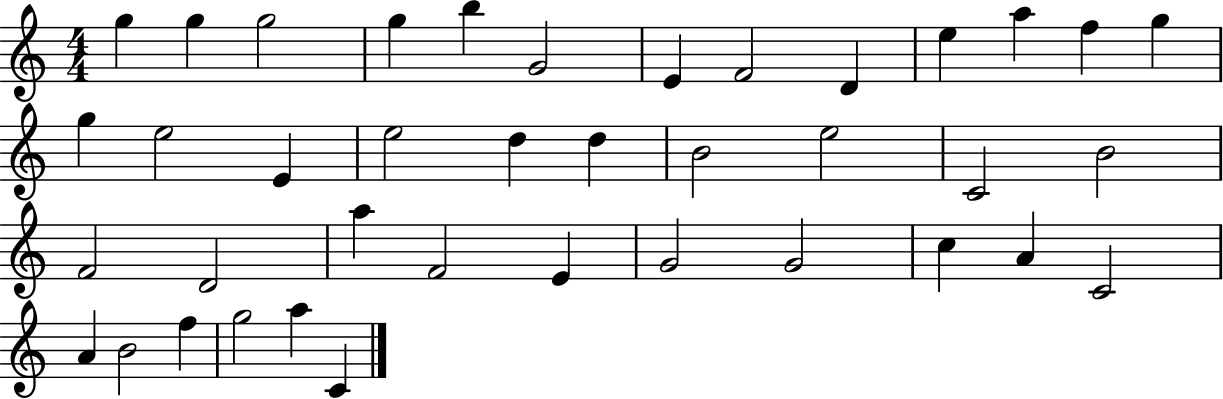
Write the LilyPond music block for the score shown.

{
  \clef treble
  \numericTimeSignature
  \time 4/4
  \key c \major
  g''4 g''4 g''2 | g''4 b''4 g'2 | e'4 f'2 d'4 | e''4 a''4 f''4 g''4 | \break g''4 e''2 e'4 | e''2 d''4 d''4 | b'2 e''2 | c'2 b'2 | \break f'2 d'2 | a''4 f'2 e'4 | g'2 g'2 | c''4 a'4 c'2 | \break a'4 b'2 f''4 | g''2 a''4 c'4 | \bar "|."
}